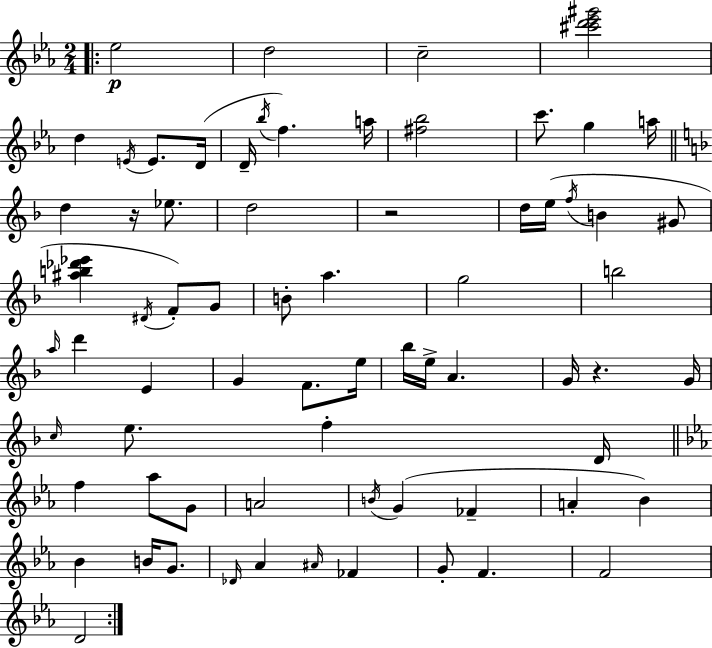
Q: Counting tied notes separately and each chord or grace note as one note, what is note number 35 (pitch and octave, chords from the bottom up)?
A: E4